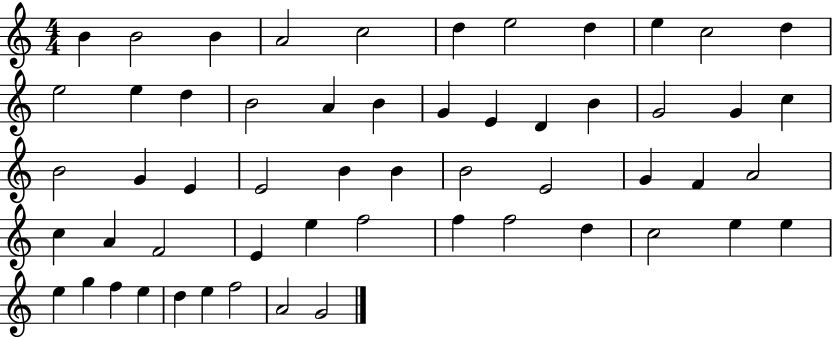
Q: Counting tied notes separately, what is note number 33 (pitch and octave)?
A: G4